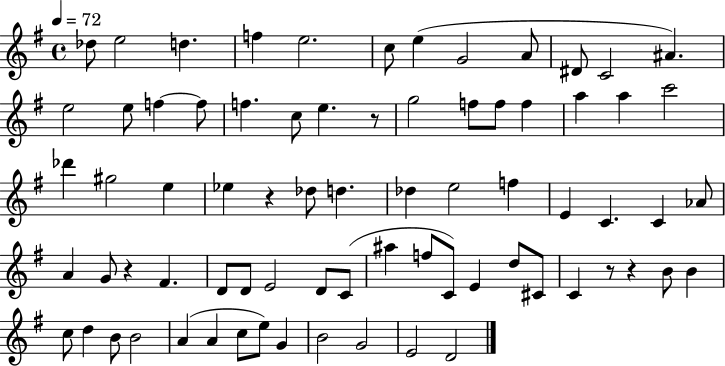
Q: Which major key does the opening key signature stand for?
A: G major